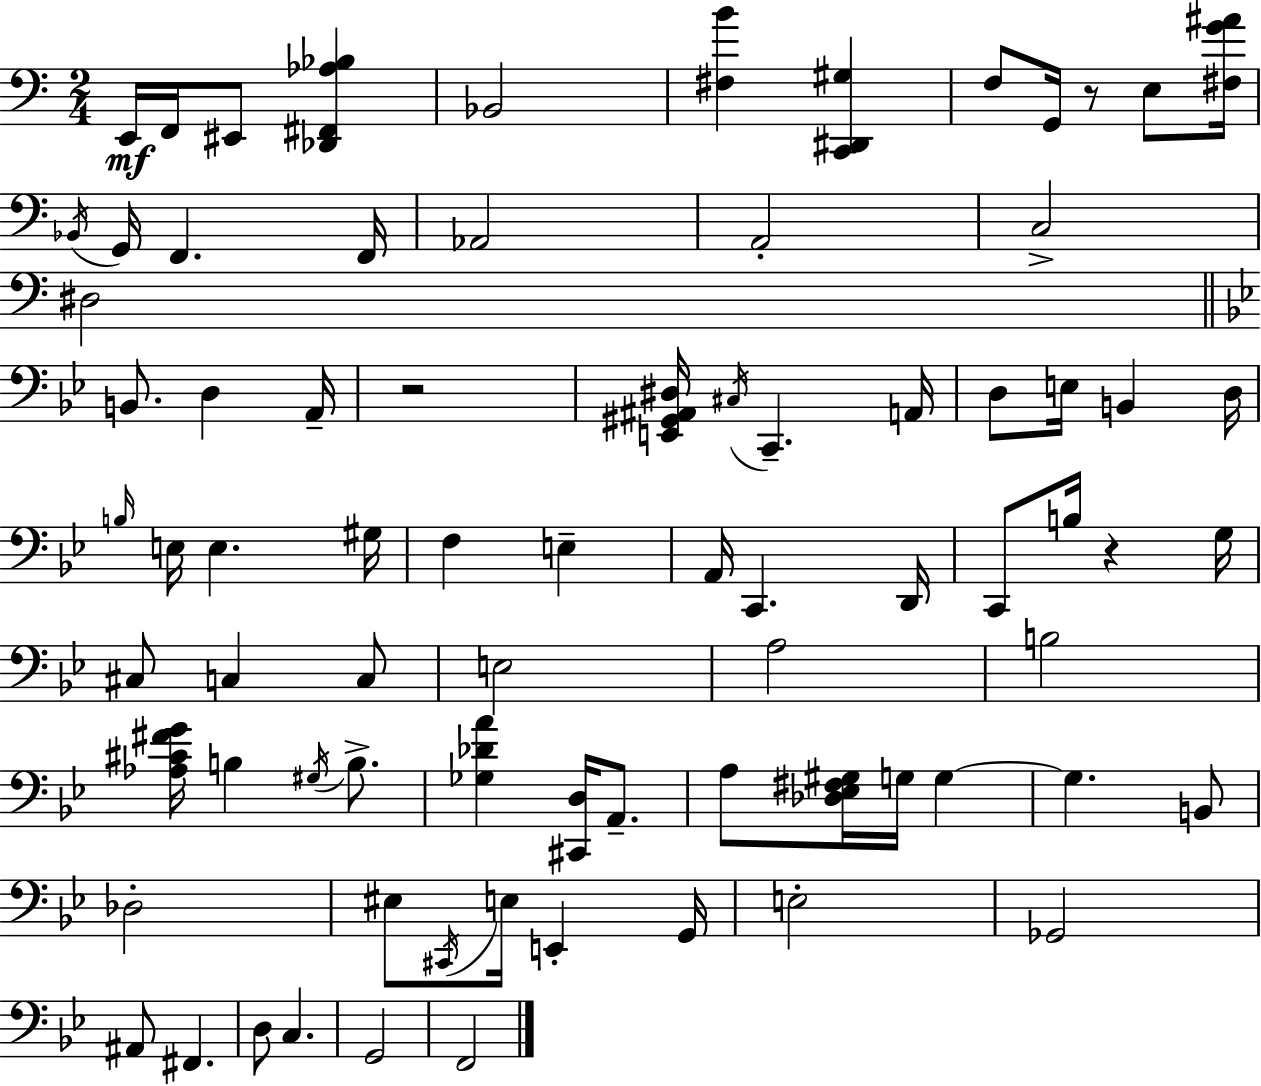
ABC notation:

X:1
T:
M:2/4
L:1/8
K:C clef=bass
!mf!E,,/2 F,,/2 ^E,, [_D,,^F,,_A,_B,]2 | _B,,4 | [^F,B]2 [C,,^D,,^G,]2 | F, G,,/2 z E, [^F,G^A]/2 |
{/_B,,/2} G,,/2 F,,3 F,,/2 | _A,,4 | .A,,4 | !accent!C,4 |
^D,4 ||
K:Gm clef=bass
=B,,3/2 D,2 !tenuto!A,,/2 | z4 | [=E,,^G,,^A,,^D,]/2 {/^C,/2} !tenuto!=C,,3 =A,,/2 | D, =E,/2 =B,,2 D,/2 |
{=B,/2} =E,/2 =E,3 ^G,/2 | F,2 !tenuto!=E,2 | A,,/2 C,,3 D,,/2 | C,, =B,/2 z2 G,/2 |
^C, =C,2 =C, | =E,4 | A,4 | =B,4 |
[_A,^C^FG]/2 =B,2 {/^G,/2} !accent!=B,3/2 | [_G,_DA]2 [^C,,=D,]/2 !tenuto!A,,3/2 | A, [_D,E,^F,^G,]/2 =G,/2 =G,2- | G,3 =B,, |
._D,4 | ^E, {/^C,,/2} =E,/2 .=E,,2 G,,/2 | .=E,4 | _G,,4 |
^A,, ^F,,3 | D, C,3 | G,,4 | F,,4 |]